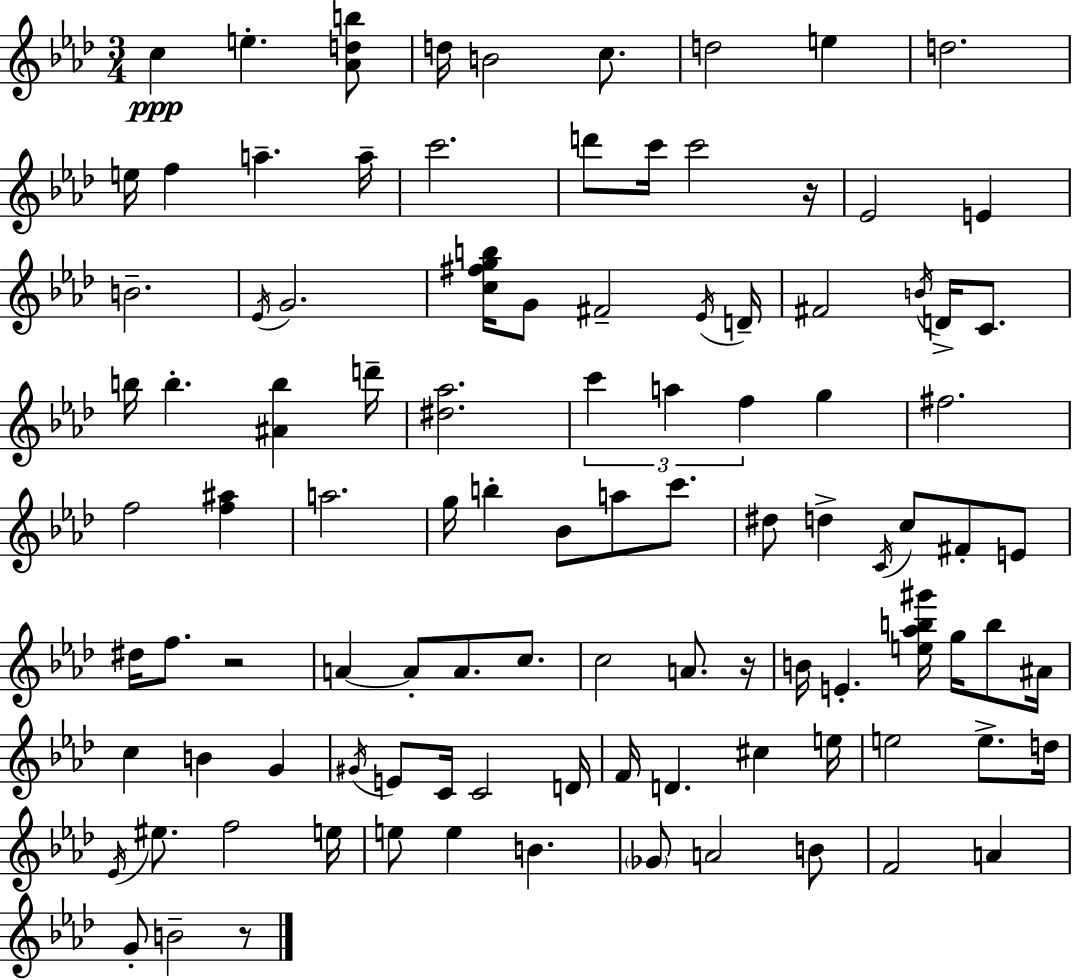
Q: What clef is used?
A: treble